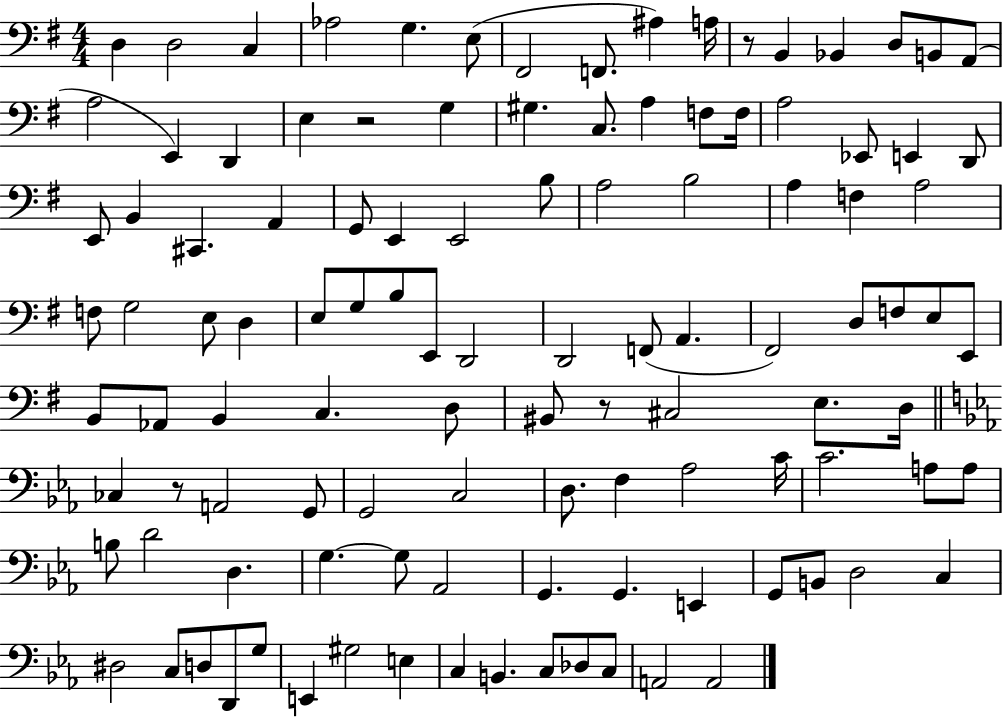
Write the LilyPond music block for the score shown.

{
  \clef bass
  \numericTimeSignature
  \time 4/4
  \key g \major
  d4 d2 c4 | aes2 g4. e8( | fis,2 f,8. ais4) a16 | r8 b,4 bes,4 d8 b,8 a,8( | \break a2 e,4) d,4 | e4 r2 g4 | gis4. c8. a4 f8 f16 | a2 ees,8 e,4 d,8 | \break e,8 b,4 cis,4. a,4 | g,8 e,4 e,2 b8 | a2 b2 | a4 f4 a2 | \break f8 g2 e8 d4 | e8 g8 b8 e,8 d,2 | d,2 f,8( a,4. | fis,2) d8 f8 e8 e,8 | \break b,8 aes,8 b,4 c4. d8 | bis,8 r8 cis2 e8. d16 | \bar "||" \break \key ees \major ces4 r8 a,2 g,8 | g,2 c2 | d8. f4 aes2 c'16 | c'2. a8 a8 | \break b8 d'2 d4. | g4.~ g8 aes,2 | g,4. g,4. e,4 | g,8 b,8 d2 c4 | \break dis2 c8 d8 d,8 g8 | e,4 gis2 e4 | c4 b,4. c8 des8 c8 | a,2 a,2 | \break \bar "|."
}